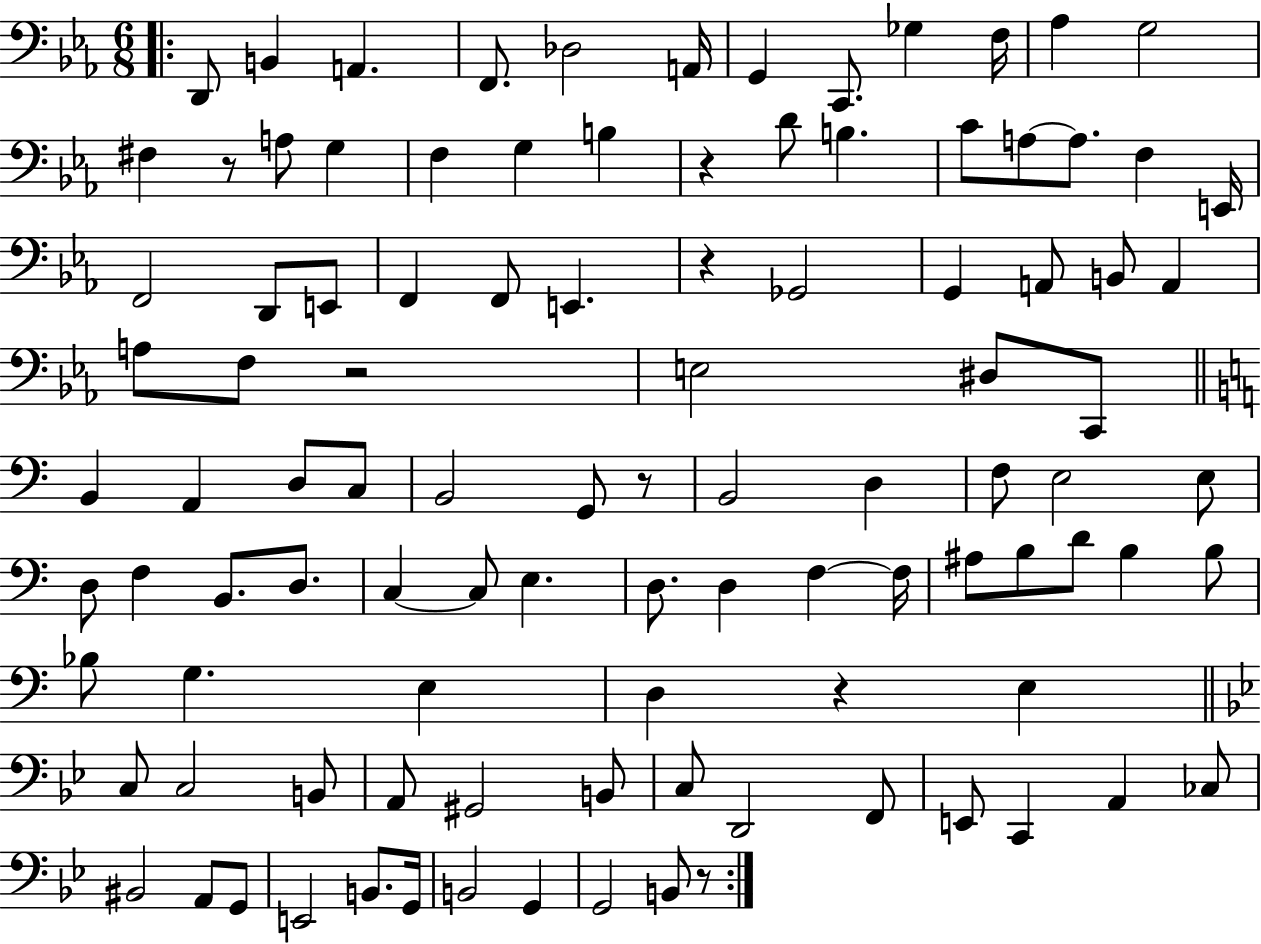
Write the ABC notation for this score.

X:1
T:
M:6/8
L:1/8
K:Eb clef=bass
|: D,, =B,,2 =A,,3 | F,,3/2 _D,4 =A,,/2 | G,,2 C,,3/2 _G,2 F,/2 | A,2 G,4 |
^F,2 z =A, G,2 | F,2 G,2 =B,2 | z2 D =B,3 | C =A,- =A,3/2 F,2 =E,,/2 |
F,,4 D,, =E,, | F,,2 F,, =E,,3 | z2 _G,,4 | G,,2 =A,, =B,, =A,,2 |
=A, F, z4 | =E,4 ^D, C,, ||
K:Am clef=bass
B,,2 A,,2 D, C, | B,,4 G,, z | B,,4 D,2 | F, E,4 E, |
D, F,2 B,,3/2 D,3/2 | C,2- C, E,3 | D,3/2 D,2 F,2- F,/2 | ^A, B, D B,2 B, |
_B, G,3 E,2 | D,2 z2 E,2 ||
K:Gm clef=bass
C, C,4 =B,, | A,, ^G,,4 =B,, | C, D,,4 F,, | =E,, C,,2 A,,2 _C, |
^B,,4 A,, G,, | =E,,4 =B,,3/2 G,,/2 | =B,,4 G,,2 | G,,4 =B,, z :|